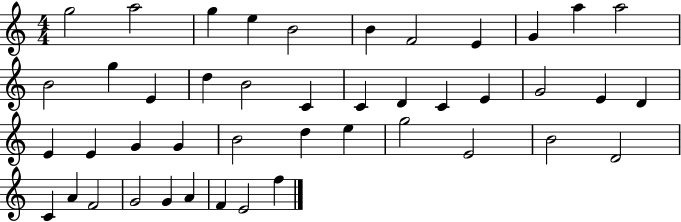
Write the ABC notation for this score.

X:1
T:
M:4/4
L:1/8
K:C
g4 a4 | g2 e2 B4 | B2 F4 E2 | G2 a2 a4 |
B4 g2 E2 | d2 B4 C2 | C2 D2 C2 E2 | G4 E2 D2 |
E2 E2 G2 G2 | B4 d2 e2 | g4 E4 | B4 D4 |
C2 A2 F4 | G4 G2 A2 | F2 E4 f2 |]